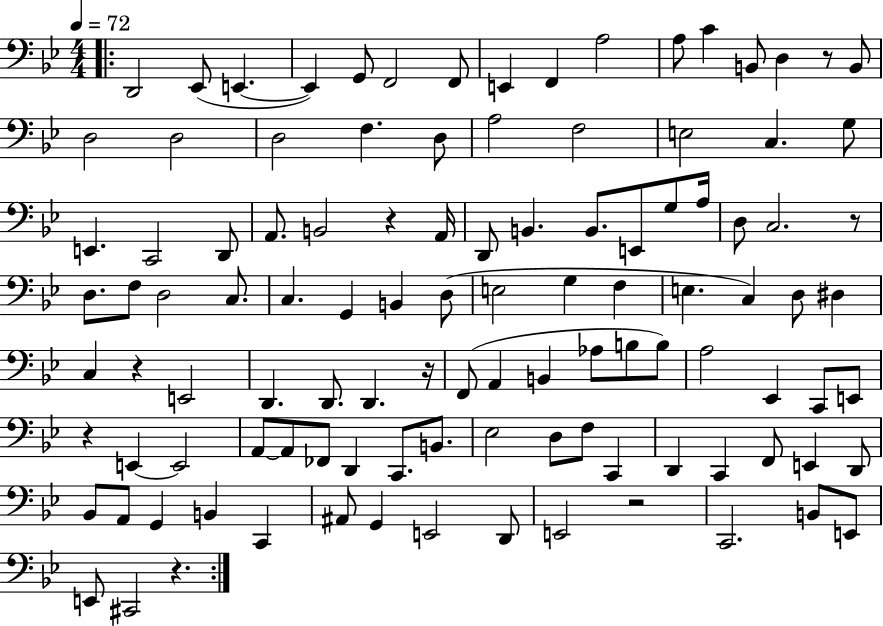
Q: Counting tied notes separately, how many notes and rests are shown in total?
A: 109